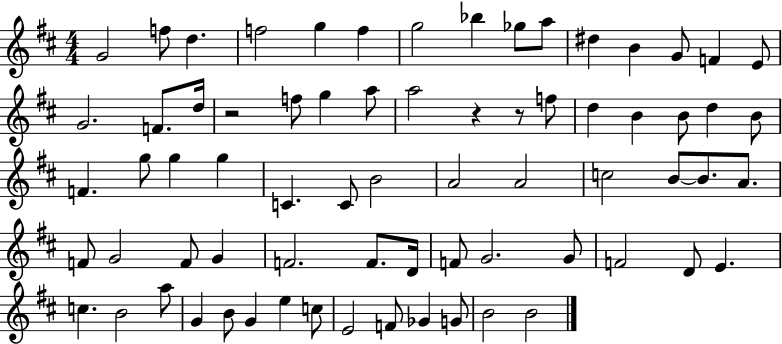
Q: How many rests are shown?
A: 3